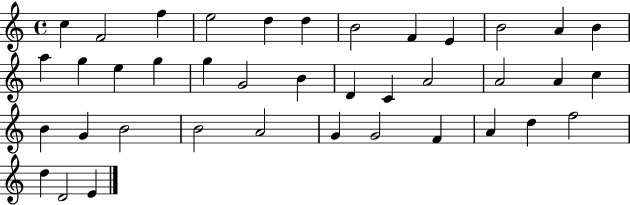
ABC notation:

X:1
T:
M:C
L:1/8
K:C
c2 F4 f2 | e4 d2 d2 | B4 F2 E2 | B4 A2 B2 |
a2 g2 e2 g2 | g2 G4 B2 | D2 C2 A4 | A4 A2 c2 |
B2 G2 B4 | B4 A4 | G2 G4 F2 | A2 d2 f4 |
d2 D4 E2 |]